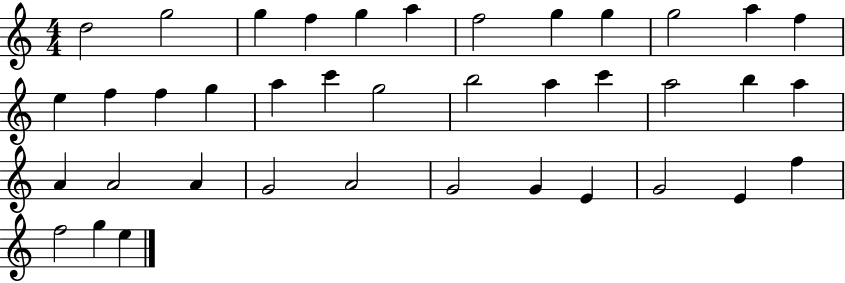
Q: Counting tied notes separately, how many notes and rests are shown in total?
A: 39